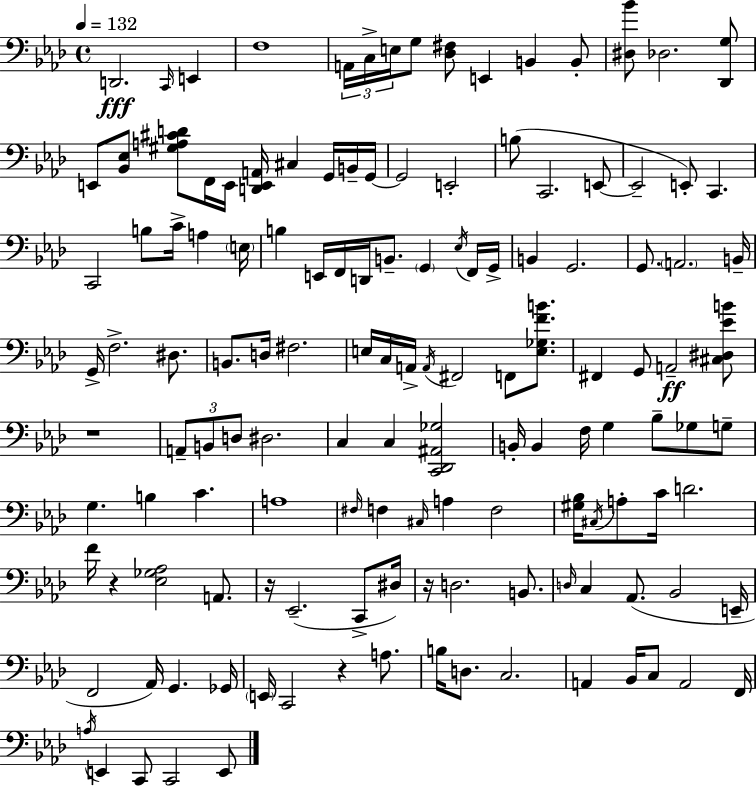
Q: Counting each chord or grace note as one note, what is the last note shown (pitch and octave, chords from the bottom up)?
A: E2